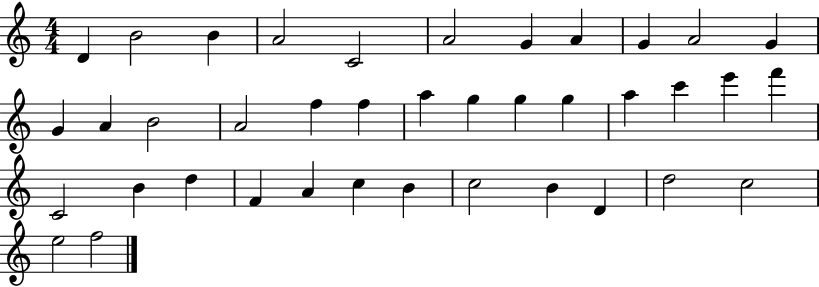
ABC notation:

X:1
T:
M:4/4
L:1/8
K:C
D2 B4 B2 | A4 C4 | A4 G2 A2 | G2 A4 G2 |
G2 A2 B4 | A4 f2 f2 | a2 g2 g2 g2 | a2 c'2 e'2 f'2 |
C4 B2 d2 | F2 A2 c2 B2 | c4 B2 D2 | d4 c4 |
e4 f4 |]